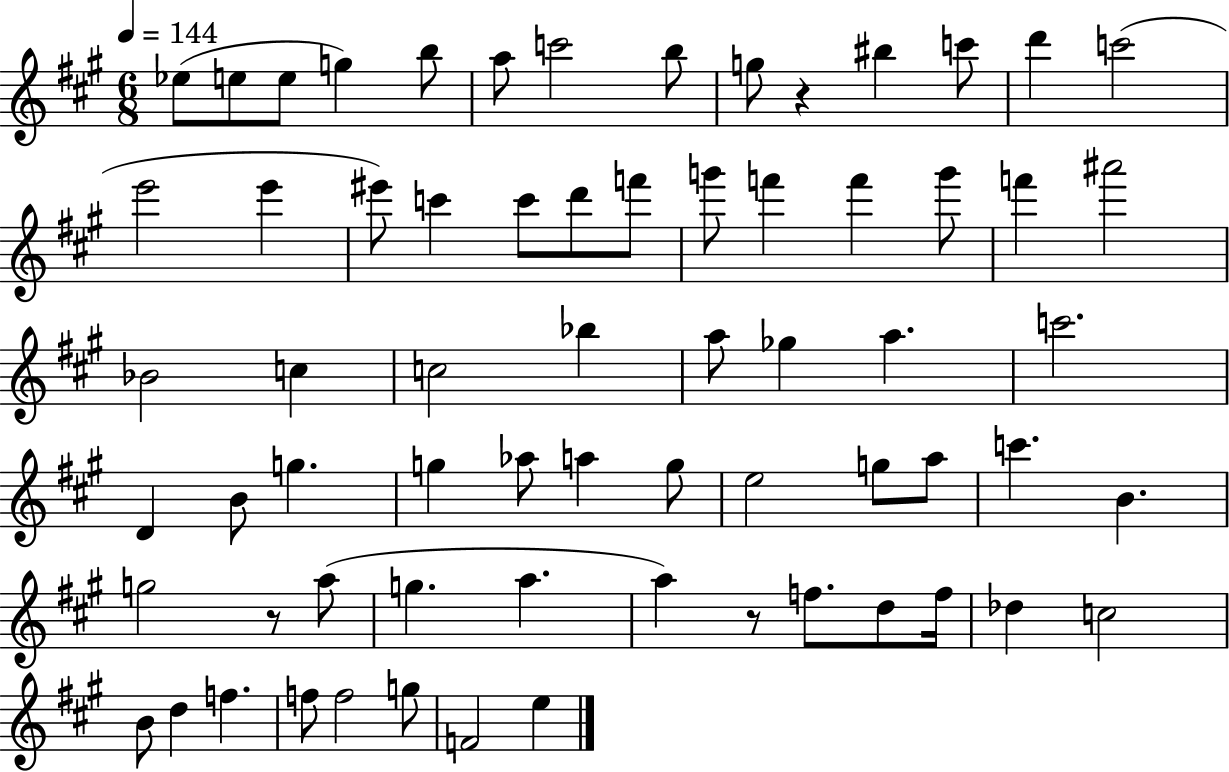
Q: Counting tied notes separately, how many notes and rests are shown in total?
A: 67